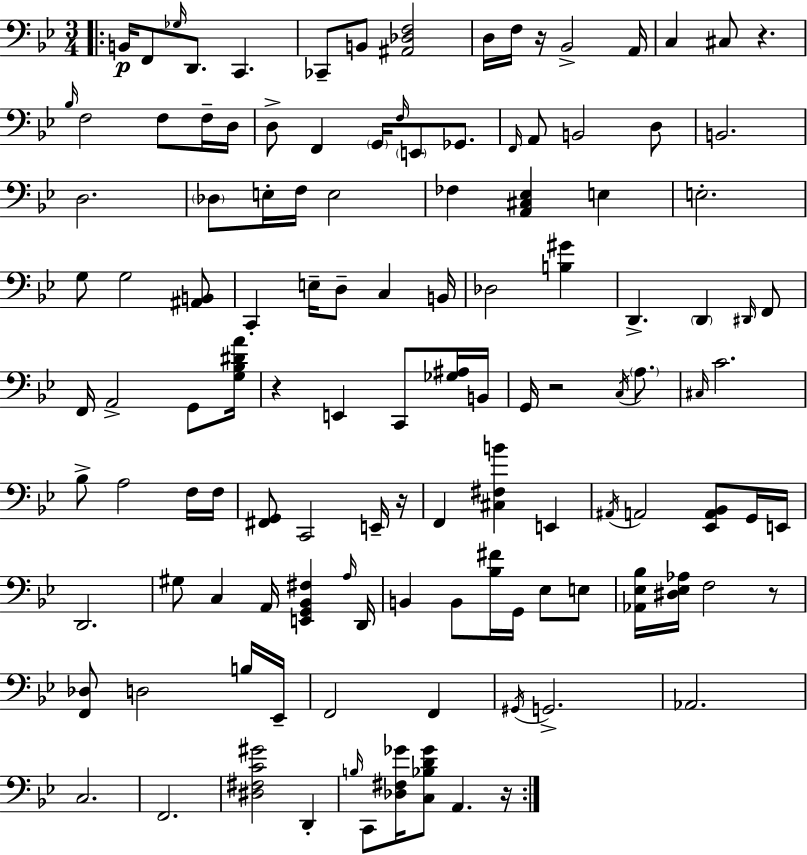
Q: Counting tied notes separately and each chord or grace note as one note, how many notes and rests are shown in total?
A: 122